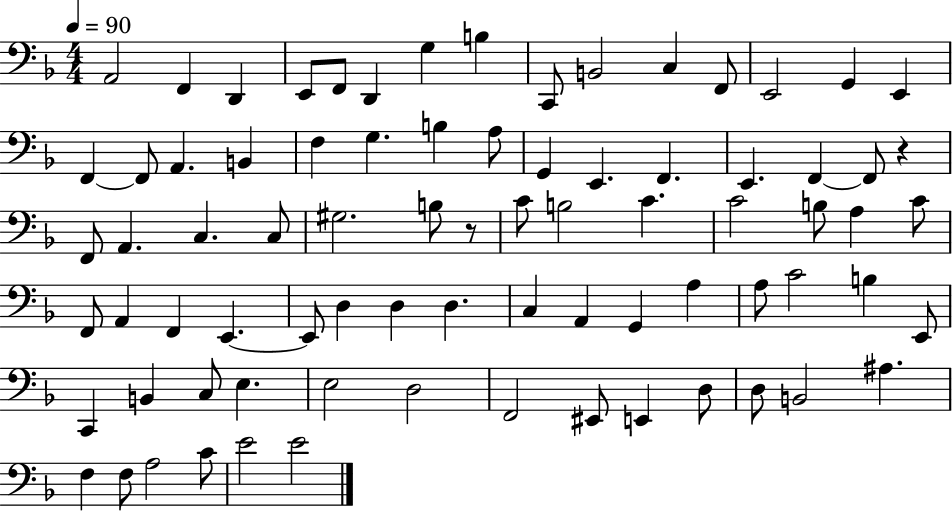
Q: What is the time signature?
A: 4/4